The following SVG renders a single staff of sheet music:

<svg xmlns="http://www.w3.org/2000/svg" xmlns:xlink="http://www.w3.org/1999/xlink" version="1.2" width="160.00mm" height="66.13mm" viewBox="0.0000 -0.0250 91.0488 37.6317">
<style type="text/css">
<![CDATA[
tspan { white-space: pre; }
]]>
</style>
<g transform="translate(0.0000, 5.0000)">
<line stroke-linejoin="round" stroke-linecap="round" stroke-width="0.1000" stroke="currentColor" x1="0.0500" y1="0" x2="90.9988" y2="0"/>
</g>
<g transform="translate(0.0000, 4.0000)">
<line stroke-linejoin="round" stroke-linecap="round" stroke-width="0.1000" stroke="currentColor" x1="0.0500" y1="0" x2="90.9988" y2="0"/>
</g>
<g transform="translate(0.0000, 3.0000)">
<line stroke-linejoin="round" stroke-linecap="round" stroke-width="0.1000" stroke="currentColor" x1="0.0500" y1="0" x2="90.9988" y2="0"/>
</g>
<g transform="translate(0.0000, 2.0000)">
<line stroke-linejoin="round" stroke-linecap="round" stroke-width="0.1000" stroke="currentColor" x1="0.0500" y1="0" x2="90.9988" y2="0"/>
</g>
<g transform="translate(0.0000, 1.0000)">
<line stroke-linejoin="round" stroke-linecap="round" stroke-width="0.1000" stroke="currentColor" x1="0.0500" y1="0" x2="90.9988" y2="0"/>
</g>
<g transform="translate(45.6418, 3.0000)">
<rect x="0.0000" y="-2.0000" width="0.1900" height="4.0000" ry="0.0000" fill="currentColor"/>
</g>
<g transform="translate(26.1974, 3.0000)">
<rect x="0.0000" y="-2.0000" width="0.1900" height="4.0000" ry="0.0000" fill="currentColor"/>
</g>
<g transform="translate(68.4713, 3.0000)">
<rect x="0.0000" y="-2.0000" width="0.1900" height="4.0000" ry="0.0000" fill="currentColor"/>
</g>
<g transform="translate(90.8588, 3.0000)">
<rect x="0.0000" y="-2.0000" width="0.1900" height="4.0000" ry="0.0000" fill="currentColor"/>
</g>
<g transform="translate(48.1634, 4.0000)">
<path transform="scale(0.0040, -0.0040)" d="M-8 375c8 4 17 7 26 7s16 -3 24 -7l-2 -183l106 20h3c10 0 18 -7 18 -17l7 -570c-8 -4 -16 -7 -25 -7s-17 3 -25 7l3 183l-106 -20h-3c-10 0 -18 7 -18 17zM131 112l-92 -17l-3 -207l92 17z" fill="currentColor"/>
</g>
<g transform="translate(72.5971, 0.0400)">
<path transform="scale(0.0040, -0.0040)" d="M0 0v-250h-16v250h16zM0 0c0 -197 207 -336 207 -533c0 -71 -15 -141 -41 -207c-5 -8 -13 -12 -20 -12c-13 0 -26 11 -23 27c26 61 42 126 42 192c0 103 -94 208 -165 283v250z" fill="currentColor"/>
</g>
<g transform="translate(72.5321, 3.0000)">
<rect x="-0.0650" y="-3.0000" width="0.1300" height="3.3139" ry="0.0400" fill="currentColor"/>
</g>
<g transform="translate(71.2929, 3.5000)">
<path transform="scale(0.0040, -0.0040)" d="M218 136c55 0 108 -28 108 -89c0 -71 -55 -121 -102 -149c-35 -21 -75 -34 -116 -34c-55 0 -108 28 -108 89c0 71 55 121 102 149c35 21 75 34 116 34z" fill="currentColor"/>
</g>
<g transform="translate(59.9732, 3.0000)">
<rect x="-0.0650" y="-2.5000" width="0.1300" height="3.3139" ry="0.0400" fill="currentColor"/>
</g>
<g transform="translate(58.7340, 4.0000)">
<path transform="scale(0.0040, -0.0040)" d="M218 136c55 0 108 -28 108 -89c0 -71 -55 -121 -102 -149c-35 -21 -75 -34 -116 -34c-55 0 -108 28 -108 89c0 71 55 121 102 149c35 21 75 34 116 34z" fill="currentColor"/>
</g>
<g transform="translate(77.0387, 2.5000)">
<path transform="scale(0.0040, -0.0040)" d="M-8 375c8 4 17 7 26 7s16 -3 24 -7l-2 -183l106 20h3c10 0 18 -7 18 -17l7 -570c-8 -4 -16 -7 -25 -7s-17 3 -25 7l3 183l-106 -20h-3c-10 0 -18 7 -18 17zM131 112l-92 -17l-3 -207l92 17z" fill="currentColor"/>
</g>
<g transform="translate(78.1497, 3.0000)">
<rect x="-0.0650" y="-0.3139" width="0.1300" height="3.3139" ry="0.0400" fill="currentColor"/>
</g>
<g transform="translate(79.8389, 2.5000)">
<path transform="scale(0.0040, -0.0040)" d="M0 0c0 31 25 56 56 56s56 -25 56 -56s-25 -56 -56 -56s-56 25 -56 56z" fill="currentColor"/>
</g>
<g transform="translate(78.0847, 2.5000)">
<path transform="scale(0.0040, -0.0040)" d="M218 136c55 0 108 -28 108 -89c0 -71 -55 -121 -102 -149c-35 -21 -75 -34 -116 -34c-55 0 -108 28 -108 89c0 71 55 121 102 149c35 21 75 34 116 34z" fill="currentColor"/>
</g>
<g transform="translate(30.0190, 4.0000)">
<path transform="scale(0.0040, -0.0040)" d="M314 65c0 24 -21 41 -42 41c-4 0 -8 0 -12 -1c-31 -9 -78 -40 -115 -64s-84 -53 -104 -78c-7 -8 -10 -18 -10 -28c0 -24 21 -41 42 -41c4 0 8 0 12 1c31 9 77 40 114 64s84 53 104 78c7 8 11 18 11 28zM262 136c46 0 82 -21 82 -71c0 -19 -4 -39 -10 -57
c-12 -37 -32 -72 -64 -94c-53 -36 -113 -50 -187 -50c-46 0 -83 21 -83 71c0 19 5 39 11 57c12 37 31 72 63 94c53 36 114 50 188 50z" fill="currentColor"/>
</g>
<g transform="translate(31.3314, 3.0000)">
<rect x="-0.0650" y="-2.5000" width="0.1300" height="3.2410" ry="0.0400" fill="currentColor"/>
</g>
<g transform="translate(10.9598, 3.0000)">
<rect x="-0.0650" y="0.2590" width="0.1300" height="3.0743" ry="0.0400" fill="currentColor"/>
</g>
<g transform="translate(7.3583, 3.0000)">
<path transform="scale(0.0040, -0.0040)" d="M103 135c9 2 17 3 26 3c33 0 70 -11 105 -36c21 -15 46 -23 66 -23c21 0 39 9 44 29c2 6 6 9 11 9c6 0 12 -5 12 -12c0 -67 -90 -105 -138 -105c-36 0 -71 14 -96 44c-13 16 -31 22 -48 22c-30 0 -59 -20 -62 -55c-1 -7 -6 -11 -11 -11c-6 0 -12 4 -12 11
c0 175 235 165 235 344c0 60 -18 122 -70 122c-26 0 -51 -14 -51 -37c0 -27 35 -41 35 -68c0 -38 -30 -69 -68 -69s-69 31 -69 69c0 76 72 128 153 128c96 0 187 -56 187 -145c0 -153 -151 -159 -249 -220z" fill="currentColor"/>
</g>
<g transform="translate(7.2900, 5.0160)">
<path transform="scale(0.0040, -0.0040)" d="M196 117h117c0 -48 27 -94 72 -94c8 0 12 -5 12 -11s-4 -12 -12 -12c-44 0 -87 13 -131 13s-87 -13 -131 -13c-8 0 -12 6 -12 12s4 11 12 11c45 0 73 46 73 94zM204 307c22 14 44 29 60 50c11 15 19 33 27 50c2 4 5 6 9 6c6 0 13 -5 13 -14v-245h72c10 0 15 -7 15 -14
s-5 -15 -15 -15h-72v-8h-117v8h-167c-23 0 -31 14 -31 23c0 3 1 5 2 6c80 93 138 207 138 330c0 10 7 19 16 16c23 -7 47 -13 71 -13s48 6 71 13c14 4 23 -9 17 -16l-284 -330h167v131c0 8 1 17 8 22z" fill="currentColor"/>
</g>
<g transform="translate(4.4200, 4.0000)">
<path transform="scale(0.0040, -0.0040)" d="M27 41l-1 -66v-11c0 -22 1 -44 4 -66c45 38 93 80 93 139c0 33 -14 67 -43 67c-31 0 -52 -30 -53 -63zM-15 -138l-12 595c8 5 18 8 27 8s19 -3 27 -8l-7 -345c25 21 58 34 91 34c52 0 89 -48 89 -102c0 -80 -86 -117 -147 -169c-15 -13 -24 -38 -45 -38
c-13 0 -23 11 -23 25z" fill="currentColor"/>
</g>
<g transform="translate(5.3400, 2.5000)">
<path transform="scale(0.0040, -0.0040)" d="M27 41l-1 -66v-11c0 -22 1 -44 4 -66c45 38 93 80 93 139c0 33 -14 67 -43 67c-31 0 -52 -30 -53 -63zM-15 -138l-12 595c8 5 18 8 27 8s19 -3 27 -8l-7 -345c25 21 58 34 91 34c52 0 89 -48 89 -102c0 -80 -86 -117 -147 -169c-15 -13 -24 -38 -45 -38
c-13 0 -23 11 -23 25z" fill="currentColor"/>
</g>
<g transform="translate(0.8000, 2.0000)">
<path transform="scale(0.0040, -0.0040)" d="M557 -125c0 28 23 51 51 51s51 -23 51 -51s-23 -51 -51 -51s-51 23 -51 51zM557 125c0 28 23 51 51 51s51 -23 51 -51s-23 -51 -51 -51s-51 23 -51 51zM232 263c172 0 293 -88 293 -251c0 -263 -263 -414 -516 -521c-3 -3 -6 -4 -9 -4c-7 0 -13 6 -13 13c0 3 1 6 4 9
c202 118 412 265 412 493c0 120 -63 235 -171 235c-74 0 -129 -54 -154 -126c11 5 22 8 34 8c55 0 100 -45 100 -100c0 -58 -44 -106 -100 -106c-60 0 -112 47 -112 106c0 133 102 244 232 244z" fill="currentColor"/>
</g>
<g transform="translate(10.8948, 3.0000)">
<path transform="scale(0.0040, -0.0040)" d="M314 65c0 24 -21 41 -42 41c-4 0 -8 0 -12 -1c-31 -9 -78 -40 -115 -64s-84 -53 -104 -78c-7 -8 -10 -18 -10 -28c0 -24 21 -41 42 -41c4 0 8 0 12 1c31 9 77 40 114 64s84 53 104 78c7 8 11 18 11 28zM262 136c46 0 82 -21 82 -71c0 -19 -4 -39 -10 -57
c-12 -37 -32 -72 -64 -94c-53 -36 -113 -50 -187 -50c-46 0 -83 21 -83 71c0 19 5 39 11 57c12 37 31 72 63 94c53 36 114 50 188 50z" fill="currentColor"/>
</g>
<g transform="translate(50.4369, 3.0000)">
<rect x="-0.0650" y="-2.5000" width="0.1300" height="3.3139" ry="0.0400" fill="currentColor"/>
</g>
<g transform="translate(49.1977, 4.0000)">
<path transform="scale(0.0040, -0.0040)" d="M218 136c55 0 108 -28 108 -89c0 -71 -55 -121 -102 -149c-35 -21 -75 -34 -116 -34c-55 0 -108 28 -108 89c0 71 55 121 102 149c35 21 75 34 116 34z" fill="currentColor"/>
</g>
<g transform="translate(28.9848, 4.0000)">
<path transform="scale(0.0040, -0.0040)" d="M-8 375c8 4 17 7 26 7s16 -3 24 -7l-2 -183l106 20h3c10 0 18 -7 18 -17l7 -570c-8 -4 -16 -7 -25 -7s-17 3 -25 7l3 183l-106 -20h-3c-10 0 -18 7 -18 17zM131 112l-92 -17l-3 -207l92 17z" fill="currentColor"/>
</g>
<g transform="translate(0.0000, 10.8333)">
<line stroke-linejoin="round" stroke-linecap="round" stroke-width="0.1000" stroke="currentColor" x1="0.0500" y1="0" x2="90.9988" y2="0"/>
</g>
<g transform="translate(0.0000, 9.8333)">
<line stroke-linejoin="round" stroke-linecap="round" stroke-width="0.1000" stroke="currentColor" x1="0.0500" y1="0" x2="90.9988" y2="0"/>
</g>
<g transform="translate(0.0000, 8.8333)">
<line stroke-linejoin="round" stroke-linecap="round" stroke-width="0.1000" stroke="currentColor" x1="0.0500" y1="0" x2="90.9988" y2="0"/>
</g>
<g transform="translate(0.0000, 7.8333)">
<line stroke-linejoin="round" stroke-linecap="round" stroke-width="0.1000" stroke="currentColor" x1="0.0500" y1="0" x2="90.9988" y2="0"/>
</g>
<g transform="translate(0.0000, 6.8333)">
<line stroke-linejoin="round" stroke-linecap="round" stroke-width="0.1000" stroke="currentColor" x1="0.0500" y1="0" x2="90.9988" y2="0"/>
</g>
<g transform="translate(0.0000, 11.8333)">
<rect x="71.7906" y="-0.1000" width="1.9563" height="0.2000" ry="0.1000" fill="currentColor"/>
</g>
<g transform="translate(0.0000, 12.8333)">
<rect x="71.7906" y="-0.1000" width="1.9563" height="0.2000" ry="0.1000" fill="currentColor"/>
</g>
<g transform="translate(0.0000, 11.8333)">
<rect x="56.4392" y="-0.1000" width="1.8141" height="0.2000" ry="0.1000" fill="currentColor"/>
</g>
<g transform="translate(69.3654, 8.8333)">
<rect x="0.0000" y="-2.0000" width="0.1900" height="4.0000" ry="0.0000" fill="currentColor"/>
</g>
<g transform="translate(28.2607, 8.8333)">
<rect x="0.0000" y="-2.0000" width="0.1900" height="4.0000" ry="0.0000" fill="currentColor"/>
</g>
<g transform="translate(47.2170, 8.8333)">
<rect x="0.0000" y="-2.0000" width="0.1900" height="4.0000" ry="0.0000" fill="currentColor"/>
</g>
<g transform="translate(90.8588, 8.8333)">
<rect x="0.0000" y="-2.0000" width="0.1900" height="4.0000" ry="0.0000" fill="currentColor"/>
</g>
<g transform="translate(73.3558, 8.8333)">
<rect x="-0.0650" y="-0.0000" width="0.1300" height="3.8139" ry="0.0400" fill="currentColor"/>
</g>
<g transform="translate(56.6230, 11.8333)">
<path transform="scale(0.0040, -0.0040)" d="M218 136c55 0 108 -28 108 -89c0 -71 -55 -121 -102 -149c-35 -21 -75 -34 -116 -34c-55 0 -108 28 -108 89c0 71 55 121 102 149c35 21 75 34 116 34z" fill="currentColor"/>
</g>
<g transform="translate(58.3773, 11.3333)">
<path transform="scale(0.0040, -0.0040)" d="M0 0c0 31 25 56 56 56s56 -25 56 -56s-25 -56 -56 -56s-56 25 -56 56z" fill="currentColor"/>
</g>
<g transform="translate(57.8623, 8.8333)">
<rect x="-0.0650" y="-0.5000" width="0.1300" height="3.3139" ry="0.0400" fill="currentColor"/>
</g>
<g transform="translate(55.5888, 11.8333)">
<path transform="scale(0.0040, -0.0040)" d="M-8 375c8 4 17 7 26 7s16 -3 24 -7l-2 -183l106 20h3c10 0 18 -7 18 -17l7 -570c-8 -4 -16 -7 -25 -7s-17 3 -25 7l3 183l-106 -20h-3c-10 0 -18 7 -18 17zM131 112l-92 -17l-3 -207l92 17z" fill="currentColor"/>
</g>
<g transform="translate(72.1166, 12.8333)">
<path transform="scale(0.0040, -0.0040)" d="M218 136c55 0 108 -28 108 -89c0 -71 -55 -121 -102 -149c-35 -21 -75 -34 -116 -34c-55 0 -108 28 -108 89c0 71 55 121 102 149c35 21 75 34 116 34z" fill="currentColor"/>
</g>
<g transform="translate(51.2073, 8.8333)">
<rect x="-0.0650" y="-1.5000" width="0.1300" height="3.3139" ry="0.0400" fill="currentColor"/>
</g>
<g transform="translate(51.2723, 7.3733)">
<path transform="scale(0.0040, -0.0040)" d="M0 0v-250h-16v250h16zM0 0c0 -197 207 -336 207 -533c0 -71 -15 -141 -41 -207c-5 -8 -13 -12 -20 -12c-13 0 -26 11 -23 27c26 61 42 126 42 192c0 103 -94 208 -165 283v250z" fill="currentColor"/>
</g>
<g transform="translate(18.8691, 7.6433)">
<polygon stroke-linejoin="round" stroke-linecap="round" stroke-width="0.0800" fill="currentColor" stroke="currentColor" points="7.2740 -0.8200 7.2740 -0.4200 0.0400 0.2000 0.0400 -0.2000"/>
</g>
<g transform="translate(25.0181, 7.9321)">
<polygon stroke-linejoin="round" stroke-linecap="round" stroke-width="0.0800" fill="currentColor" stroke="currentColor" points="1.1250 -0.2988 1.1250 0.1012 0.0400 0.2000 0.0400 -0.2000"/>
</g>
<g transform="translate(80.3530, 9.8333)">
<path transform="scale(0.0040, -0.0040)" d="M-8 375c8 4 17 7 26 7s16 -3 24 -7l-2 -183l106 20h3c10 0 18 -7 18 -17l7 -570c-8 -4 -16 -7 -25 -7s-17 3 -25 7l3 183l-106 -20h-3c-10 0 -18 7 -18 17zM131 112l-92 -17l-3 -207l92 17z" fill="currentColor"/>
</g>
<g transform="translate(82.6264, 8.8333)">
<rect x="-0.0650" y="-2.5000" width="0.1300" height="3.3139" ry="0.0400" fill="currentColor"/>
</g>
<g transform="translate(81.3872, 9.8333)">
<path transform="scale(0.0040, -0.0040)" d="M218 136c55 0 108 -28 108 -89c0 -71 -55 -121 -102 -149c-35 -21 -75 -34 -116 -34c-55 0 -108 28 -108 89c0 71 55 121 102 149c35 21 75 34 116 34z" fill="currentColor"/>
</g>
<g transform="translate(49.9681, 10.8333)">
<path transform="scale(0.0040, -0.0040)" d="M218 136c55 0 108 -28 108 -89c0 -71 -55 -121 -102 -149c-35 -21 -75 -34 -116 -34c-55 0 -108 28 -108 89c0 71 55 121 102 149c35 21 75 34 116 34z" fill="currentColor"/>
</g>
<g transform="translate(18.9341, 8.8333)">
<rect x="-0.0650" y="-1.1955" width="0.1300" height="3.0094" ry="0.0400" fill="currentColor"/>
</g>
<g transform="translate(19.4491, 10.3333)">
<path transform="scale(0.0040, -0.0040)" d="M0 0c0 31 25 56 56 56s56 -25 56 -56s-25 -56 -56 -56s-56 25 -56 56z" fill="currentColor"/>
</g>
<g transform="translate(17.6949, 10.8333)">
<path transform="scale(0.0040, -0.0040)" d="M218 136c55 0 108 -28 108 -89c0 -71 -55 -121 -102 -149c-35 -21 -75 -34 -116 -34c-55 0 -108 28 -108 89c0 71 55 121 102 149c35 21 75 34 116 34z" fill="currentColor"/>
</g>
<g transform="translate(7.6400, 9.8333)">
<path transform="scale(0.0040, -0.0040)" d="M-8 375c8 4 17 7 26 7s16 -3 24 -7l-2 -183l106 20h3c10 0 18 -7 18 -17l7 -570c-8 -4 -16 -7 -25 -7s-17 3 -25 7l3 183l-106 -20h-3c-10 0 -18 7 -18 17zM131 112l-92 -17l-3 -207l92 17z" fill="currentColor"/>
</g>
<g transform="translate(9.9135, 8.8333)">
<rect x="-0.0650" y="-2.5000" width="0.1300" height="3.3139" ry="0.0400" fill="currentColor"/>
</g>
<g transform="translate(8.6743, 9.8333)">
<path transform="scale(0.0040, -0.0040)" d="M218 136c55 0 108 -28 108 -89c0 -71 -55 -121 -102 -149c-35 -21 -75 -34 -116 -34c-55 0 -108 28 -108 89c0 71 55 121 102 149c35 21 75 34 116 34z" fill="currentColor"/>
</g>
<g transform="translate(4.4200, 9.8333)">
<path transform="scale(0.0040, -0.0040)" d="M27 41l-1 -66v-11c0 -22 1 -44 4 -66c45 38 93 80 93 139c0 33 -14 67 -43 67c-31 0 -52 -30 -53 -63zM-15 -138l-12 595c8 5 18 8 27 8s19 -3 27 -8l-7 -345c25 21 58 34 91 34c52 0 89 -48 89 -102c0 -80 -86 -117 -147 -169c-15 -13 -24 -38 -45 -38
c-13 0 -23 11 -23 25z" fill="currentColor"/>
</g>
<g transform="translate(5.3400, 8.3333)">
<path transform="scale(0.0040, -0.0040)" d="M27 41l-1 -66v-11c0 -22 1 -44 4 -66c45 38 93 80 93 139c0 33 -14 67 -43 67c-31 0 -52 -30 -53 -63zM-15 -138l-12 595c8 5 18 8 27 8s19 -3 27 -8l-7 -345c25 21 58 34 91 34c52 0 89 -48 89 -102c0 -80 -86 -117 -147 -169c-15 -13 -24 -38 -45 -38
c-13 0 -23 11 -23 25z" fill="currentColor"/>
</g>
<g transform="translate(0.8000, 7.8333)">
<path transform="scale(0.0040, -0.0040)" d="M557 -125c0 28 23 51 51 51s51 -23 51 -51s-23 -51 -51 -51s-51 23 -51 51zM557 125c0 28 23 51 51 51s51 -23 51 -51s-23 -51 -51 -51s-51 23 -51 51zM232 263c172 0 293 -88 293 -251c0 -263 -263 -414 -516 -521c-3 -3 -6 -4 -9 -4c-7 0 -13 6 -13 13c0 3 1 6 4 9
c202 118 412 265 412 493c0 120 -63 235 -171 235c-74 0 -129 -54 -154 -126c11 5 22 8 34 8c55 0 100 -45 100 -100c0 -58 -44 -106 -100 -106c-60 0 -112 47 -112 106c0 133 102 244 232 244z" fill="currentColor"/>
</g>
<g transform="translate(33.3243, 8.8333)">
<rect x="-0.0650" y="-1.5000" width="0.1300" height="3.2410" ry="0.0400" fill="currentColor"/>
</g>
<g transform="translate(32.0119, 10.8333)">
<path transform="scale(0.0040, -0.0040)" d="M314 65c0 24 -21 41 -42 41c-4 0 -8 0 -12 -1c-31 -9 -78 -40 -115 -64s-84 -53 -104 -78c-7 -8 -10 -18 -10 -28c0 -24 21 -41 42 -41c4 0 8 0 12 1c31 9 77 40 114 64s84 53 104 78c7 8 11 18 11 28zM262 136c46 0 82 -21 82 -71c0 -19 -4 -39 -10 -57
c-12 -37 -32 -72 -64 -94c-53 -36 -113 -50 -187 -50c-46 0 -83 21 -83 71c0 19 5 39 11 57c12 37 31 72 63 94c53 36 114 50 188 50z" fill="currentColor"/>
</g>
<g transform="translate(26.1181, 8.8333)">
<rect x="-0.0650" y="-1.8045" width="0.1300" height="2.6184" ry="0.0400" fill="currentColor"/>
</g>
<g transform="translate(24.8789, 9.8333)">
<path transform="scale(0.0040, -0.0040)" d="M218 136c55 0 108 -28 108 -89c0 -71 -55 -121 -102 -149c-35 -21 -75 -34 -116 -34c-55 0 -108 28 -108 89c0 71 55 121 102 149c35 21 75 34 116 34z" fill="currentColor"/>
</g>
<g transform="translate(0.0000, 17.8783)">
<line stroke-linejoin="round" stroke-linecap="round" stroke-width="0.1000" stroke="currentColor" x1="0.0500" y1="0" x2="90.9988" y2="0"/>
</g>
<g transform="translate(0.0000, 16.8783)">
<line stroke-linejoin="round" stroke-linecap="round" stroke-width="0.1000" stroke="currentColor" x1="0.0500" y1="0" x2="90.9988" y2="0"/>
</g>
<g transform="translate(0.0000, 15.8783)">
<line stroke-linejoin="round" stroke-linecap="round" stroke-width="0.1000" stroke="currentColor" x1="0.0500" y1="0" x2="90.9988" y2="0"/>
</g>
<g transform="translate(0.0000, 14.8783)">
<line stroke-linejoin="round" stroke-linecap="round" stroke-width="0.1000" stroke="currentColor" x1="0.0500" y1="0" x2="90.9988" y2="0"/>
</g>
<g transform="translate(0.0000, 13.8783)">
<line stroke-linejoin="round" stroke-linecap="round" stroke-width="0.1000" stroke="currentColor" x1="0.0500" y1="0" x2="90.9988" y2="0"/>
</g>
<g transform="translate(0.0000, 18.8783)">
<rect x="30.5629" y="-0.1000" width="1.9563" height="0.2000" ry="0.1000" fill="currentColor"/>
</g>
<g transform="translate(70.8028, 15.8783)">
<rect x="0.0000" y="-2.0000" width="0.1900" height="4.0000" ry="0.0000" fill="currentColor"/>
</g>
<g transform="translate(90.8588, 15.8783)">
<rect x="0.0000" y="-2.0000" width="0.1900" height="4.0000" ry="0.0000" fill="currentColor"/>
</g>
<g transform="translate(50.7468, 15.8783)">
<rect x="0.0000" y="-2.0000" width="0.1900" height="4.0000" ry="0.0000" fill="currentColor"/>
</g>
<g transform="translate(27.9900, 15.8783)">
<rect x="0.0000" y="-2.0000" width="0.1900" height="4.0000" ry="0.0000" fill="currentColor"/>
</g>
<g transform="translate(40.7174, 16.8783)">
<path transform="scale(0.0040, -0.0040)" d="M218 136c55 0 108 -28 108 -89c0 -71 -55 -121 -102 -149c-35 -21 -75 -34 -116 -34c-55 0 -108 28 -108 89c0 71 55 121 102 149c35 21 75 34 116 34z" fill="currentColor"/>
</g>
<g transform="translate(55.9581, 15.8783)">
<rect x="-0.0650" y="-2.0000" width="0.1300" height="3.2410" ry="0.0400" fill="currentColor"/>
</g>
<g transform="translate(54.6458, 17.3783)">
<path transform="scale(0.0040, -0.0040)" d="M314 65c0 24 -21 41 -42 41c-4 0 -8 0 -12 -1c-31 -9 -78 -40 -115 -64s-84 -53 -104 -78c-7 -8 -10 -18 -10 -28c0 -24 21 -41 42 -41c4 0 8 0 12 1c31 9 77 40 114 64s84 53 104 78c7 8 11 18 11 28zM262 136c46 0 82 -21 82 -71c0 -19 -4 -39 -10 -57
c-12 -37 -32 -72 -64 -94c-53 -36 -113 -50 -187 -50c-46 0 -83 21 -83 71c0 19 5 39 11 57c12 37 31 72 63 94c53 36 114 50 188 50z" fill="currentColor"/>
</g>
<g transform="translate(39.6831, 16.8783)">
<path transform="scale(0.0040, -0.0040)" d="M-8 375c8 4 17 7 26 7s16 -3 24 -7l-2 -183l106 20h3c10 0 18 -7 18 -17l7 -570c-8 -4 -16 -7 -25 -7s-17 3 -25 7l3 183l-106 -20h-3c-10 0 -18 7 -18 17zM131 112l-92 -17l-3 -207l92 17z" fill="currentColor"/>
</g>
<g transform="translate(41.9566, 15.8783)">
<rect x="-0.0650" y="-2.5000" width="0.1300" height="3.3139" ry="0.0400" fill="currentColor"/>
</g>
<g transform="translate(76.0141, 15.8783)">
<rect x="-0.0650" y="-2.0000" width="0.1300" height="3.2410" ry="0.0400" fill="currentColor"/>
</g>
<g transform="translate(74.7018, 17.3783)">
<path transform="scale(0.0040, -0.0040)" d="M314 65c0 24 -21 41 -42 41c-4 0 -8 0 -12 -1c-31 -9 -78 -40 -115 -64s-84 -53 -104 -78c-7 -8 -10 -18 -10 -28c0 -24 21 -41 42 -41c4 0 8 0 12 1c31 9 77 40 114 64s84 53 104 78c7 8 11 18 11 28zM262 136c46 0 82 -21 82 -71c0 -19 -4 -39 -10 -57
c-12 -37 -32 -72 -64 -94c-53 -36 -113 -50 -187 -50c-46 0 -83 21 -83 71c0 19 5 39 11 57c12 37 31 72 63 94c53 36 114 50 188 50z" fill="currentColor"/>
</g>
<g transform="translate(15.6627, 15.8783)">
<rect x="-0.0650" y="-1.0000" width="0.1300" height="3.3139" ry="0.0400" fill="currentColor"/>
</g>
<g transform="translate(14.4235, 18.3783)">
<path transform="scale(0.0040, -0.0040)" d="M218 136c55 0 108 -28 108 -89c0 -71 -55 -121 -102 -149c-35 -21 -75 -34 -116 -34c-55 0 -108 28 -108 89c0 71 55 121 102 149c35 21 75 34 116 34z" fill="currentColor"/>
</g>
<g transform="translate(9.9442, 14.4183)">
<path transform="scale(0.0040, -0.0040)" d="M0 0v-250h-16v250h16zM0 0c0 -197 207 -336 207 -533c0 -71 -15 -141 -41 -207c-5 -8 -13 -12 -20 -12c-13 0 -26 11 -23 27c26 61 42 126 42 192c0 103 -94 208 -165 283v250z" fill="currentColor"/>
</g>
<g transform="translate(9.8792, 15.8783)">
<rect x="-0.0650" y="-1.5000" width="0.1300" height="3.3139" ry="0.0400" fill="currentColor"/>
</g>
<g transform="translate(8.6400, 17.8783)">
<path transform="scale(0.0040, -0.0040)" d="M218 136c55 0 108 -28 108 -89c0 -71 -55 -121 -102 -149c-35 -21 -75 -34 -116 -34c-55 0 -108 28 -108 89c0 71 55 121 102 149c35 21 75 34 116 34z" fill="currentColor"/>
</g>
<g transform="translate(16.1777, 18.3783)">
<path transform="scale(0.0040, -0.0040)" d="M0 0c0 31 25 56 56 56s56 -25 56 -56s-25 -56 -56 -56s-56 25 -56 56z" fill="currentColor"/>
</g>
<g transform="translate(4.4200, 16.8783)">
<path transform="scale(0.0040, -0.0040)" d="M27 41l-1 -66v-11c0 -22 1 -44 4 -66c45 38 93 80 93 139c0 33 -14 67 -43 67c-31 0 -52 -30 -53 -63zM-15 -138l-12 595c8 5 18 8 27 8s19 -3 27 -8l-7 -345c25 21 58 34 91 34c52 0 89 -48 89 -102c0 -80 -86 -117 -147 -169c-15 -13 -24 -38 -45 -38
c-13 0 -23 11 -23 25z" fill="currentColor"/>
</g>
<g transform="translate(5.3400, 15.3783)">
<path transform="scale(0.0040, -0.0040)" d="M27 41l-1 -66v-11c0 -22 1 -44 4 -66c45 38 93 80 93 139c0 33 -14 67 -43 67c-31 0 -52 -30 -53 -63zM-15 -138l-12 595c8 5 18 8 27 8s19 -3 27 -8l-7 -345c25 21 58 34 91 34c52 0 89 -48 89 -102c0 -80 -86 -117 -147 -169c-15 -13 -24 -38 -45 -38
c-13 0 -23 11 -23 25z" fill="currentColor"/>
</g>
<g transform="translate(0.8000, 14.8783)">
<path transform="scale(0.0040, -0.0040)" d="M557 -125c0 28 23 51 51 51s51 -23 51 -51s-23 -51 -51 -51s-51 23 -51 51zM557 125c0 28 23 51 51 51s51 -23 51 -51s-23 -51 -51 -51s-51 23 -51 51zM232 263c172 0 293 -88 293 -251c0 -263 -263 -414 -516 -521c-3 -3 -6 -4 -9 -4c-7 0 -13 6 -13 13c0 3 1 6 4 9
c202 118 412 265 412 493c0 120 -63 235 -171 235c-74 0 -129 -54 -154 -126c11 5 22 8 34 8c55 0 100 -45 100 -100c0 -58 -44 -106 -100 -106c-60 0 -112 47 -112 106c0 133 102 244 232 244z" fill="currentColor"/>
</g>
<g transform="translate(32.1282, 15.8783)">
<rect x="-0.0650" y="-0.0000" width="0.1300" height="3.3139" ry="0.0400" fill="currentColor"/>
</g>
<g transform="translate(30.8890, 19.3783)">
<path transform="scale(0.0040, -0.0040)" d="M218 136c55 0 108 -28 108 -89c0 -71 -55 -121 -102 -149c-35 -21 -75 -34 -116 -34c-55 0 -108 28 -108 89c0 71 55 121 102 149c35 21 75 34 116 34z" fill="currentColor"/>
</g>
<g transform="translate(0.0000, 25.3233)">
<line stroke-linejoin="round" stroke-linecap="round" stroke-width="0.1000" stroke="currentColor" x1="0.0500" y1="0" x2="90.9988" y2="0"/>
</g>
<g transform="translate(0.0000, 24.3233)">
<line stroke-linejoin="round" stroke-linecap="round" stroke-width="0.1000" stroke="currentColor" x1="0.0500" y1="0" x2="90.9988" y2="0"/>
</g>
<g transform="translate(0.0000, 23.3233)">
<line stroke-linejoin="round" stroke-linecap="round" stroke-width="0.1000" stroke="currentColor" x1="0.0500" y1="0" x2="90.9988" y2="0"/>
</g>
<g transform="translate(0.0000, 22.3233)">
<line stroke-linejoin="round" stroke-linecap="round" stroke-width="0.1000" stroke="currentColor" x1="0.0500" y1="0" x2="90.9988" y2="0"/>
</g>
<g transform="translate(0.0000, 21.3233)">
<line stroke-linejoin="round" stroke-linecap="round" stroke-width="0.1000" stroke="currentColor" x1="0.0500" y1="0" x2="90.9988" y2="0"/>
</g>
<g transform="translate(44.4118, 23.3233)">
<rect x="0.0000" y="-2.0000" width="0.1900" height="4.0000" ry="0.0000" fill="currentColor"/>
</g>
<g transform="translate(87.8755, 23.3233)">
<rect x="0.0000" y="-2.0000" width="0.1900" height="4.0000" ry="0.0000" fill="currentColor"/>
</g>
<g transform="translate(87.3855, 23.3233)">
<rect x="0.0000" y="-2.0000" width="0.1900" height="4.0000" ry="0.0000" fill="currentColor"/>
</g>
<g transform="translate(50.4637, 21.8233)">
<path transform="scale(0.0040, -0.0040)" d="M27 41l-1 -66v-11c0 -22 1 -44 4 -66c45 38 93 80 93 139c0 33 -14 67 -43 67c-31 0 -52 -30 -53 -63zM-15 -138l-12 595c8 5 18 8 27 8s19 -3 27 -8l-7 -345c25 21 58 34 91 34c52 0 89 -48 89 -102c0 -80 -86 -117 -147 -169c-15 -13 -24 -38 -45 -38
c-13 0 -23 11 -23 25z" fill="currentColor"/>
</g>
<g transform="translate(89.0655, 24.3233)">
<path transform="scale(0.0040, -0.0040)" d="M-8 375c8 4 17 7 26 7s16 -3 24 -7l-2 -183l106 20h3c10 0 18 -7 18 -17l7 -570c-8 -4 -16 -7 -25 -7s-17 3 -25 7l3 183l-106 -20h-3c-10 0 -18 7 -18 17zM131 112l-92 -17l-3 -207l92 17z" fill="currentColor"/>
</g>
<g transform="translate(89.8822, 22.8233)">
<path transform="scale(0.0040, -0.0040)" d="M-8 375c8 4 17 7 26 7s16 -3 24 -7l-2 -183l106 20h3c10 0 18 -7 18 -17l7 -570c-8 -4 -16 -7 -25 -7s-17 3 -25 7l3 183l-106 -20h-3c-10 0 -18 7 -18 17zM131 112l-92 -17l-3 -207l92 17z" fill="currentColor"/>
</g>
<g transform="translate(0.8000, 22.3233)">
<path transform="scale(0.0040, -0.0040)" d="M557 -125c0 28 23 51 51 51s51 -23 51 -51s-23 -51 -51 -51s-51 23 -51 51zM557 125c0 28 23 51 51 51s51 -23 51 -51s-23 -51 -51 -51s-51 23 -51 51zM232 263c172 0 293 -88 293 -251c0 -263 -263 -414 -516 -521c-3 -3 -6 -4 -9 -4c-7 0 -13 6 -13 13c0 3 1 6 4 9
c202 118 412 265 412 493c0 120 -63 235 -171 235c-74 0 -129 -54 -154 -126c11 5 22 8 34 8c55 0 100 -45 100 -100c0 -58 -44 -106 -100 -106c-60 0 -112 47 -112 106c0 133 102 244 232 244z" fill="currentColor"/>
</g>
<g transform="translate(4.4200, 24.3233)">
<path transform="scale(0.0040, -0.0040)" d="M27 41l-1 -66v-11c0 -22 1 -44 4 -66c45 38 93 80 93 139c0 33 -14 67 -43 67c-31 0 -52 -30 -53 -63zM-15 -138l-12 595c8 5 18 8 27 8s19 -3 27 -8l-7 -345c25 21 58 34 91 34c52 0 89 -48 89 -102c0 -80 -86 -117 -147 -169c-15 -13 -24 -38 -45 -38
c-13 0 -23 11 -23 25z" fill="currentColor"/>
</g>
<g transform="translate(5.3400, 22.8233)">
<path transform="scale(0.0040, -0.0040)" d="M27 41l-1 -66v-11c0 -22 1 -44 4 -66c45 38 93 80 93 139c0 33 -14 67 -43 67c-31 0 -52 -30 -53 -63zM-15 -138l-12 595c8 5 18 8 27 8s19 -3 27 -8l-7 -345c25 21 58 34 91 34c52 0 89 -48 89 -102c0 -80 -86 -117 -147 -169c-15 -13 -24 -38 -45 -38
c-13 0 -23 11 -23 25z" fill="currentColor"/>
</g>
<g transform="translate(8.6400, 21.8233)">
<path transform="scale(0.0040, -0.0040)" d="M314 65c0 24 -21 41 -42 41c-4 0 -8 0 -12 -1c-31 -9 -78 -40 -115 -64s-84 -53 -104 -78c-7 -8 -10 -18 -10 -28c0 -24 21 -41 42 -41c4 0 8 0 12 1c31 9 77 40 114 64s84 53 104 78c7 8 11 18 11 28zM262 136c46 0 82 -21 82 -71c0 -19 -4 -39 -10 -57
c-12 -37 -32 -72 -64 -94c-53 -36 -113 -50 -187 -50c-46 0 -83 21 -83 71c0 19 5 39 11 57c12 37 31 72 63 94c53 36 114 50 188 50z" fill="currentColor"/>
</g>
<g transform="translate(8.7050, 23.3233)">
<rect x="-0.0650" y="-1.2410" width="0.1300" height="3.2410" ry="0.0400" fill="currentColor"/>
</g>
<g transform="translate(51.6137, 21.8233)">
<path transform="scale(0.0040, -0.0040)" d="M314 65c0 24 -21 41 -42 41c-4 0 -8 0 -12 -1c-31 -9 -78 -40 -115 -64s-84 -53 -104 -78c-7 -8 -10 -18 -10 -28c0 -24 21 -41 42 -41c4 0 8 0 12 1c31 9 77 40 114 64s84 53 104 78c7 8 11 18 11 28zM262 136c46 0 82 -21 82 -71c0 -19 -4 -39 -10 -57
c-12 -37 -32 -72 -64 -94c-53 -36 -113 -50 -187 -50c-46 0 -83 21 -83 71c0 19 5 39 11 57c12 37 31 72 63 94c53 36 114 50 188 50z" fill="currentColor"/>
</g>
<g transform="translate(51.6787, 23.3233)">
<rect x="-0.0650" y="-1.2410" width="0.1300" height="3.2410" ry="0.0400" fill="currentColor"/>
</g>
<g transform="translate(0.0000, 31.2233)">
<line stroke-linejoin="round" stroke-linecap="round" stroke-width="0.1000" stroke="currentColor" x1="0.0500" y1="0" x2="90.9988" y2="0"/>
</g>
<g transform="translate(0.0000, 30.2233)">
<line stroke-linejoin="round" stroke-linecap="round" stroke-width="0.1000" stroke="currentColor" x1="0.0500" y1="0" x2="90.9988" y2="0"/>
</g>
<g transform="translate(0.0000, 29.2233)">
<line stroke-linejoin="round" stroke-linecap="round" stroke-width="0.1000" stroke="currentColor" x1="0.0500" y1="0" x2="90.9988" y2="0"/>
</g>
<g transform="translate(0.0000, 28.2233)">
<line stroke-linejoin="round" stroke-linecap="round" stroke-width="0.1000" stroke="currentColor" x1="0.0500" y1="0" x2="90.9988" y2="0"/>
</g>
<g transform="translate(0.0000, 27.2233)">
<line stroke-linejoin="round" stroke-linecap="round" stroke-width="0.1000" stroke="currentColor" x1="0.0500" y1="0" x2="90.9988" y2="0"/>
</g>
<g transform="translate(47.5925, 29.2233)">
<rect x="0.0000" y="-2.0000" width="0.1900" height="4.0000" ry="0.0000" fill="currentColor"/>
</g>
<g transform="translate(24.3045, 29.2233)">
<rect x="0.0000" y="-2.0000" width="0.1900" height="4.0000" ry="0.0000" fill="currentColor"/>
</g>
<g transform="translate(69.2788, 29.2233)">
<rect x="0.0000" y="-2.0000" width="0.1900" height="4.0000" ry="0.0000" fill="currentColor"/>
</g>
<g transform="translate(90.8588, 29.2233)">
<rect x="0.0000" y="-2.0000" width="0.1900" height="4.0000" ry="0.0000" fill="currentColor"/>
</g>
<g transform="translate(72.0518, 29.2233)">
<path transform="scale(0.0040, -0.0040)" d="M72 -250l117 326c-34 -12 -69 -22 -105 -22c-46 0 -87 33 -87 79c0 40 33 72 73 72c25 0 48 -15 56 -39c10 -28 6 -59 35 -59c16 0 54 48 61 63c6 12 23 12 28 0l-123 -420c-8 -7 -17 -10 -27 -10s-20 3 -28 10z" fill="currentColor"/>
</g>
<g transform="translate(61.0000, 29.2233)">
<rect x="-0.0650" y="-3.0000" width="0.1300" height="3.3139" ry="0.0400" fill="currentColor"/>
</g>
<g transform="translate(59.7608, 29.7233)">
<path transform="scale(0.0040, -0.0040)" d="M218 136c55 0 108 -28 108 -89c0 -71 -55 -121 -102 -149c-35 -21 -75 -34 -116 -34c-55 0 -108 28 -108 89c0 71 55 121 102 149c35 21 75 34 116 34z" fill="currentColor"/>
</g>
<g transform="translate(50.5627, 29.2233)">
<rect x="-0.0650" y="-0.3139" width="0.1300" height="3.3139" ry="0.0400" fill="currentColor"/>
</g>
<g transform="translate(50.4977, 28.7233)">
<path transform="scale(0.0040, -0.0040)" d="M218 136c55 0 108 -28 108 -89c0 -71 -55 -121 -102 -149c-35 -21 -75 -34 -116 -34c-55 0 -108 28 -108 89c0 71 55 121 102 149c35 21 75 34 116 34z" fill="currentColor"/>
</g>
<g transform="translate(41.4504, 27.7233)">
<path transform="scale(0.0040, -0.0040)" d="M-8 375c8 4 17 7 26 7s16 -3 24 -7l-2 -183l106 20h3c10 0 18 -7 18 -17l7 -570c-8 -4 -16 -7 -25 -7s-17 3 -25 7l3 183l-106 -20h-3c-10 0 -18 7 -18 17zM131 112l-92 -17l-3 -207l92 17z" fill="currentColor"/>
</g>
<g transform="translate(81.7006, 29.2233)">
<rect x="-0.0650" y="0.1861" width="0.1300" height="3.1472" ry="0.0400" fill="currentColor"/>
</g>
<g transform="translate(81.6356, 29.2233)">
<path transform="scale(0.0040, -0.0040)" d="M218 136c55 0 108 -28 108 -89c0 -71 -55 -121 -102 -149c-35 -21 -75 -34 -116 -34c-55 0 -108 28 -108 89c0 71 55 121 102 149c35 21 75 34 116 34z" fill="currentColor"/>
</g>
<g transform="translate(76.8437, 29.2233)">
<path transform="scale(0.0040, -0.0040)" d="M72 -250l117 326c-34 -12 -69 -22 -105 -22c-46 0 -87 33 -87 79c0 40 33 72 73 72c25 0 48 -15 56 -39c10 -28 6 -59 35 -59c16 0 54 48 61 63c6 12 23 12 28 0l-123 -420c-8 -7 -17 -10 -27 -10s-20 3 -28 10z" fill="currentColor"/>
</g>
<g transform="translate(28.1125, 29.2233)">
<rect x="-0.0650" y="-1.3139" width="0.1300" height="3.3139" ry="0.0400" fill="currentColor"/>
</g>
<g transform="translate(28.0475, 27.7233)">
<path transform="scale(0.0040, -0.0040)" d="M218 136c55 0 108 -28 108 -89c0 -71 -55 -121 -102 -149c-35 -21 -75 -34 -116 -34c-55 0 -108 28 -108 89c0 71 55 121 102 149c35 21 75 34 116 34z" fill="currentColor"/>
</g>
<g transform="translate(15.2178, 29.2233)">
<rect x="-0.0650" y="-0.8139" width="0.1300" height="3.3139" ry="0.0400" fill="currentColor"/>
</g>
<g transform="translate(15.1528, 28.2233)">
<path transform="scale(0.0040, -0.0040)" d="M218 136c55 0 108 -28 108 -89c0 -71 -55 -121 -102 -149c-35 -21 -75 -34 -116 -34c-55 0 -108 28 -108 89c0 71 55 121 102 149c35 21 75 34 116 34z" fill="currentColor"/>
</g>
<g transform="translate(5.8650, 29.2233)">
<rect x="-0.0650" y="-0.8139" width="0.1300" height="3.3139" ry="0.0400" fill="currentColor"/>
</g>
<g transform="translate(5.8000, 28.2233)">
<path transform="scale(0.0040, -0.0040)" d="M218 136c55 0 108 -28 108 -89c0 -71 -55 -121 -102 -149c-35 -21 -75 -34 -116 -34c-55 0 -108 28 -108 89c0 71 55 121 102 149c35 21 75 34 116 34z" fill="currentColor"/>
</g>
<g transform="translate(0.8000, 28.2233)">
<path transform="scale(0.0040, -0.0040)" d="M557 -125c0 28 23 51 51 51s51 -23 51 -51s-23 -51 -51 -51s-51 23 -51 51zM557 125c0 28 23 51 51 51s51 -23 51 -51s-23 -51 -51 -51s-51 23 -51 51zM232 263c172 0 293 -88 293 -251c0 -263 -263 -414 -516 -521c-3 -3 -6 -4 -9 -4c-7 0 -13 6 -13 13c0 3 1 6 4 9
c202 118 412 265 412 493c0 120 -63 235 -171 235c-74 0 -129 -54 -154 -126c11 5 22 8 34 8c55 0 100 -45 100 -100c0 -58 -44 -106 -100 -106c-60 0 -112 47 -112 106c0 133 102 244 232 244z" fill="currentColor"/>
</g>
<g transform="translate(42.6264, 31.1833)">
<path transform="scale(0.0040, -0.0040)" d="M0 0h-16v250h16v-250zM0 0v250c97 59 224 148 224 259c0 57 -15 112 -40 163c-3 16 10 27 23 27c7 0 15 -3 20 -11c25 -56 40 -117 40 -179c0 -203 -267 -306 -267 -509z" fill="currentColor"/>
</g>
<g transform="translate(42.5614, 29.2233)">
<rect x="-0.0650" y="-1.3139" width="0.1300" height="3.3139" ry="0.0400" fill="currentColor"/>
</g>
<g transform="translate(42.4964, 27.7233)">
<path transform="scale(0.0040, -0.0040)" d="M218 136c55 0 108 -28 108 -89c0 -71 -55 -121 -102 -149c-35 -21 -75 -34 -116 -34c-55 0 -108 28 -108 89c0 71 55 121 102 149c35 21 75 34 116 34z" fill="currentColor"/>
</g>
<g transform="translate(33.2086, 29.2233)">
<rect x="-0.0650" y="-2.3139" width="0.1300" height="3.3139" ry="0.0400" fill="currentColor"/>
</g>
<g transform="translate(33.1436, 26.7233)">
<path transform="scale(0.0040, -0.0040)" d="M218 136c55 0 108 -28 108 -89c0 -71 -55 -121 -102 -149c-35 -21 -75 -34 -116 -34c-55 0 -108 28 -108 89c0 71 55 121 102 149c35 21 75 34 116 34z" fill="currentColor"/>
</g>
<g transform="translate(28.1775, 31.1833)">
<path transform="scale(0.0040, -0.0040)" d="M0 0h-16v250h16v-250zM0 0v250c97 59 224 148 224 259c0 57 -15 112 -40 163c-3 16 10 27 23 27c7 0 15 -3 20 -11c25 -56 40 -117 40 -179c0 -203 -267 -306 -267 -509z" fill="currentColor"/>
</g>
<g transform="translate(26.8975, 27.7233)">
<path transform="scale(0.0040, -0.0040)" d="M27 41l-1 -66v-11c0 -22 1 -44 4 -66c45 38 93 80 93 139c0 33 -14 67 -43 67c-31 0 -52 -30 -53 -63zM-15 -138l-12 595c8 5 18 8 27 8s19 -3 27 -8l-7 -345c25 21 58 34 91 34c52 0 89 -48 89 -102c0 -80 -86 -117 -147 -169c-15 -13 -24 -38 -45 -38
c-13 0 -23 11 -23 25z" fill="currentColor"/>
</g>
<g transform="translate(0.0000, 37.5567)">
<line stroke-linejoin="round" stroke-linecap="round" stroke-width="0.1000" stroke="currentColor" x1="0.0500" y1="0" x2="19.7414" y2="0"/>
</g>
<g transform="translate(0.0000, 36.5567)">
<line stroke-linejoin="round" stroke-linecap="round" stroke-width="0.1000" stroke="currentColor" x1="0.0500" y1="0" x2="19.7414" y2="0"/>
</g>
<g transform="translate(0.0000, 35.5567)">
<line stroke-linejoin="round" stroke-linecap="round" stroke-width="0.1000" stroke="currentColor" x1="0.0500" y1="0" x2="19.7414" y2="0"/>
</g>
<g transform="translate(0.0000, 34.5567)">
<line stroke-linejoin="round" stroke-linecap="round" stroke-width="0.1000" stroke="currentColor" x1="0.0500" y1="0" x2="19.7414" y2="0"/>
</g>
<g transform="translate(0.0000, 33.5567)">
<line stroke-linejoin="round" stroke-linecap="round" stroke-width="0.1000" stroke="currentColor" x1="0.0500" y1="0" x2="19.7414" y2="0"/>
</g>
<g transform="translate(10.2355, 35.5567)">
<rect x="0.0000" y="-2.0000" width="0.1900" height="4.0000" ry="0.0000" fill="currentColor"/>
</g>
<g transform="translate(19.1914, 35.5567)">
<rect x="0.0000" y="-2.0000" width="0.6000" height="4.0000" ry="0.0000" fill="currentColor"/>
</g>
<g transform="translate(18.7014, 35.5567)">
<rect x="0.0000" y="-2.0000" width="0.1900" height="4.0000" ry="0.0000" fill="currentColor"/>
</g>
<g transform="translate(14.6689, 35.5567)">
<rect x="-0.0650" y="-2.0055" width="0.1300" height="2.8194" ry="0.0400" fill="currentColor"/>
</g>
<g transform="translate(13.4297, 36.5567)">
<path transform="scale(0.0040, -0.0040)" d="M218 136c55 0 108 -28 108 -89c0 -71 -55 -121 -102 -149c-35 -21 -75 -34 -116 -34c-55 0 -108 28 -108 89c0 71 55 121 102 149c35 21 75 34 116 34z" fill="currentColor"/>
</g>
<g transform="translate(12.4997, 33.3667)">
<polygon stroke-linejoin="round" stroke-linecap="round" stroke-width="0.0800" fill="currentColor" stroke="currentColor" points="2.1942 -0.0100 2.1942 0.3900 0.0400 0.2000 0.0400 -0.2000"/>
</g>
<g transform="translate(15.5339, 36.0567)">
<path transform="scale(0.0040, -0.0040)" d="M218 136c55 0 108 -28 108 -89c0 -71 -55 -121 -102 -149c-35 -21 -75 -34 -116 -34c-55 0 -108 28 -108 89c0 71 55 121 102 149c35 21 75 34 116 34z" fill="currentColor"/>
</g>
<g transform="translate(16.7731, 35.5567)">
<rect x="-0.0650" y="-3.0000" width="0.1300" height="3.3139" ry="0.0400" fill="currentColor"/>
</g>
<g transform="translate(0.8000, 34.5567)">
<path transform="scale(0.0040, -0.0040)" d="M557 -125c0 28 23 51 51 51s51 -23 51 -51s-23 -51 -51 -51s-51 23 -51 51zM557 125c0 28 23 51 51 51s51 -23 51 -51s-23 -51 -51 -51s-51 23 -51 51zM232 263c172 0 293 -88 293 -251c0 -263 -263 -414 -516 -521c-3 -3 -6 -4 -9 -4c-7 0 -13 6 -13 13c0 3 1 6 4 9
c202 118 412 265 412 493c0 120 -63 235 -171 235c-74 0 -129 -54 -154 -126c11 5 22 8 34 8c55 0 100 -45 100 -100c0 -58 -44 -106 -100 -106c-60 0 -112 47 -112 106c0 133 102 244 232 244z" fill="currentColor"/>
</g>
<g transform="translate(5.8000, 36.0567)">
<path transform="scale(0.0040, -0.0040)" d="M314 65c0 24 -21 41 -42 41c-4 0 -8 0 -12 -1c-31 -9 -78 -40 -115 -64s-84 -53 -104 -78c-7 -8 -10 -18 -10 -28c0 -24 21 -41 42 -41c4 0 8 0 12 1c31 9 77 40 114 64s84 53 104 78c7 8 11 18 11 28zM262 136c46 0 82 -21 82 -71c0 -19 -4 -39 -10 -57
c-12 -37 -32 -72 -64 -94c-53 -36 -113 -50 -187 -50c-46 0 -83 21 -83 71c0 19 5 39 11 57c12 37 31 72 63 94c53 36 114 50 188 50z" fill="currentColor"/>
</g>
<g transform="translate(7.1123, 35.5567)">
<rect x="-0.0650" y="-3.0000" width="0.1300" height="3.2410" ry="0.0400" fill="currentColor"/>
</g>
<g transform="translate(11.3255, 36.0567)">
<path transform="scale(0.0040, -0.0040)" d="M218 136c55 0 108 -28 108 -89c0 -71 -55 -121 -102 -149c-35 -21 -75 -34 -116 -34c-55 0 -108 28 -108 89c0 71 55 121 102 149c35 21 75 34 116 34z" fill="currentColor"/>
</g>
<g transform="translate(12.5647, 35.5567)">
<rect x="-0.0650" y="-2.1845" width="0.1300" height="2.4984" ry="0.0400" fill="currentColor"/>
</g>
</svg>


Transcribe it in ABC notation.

X:1
T:
M:2/4
L:1/8
K:Bb clef=bass
D,4 | =B,,4 | =B,,2 =B,,2 | C, =E,3 |
=B,,2 G,,3/2 =B,,/2 | G,,4 | G,, =E,,3 | C,,2 =B,,2 |
G,, F,,3 | D,,2 =B,,2 | A,,4 | A,,4 |
G,4 | _G,4 ||
K:C clef=bass
F,2 F,2 | _G, B,2 =G, | E,2 C,2 | z z D,2 |
C,4 | C, B,, C,2 |]